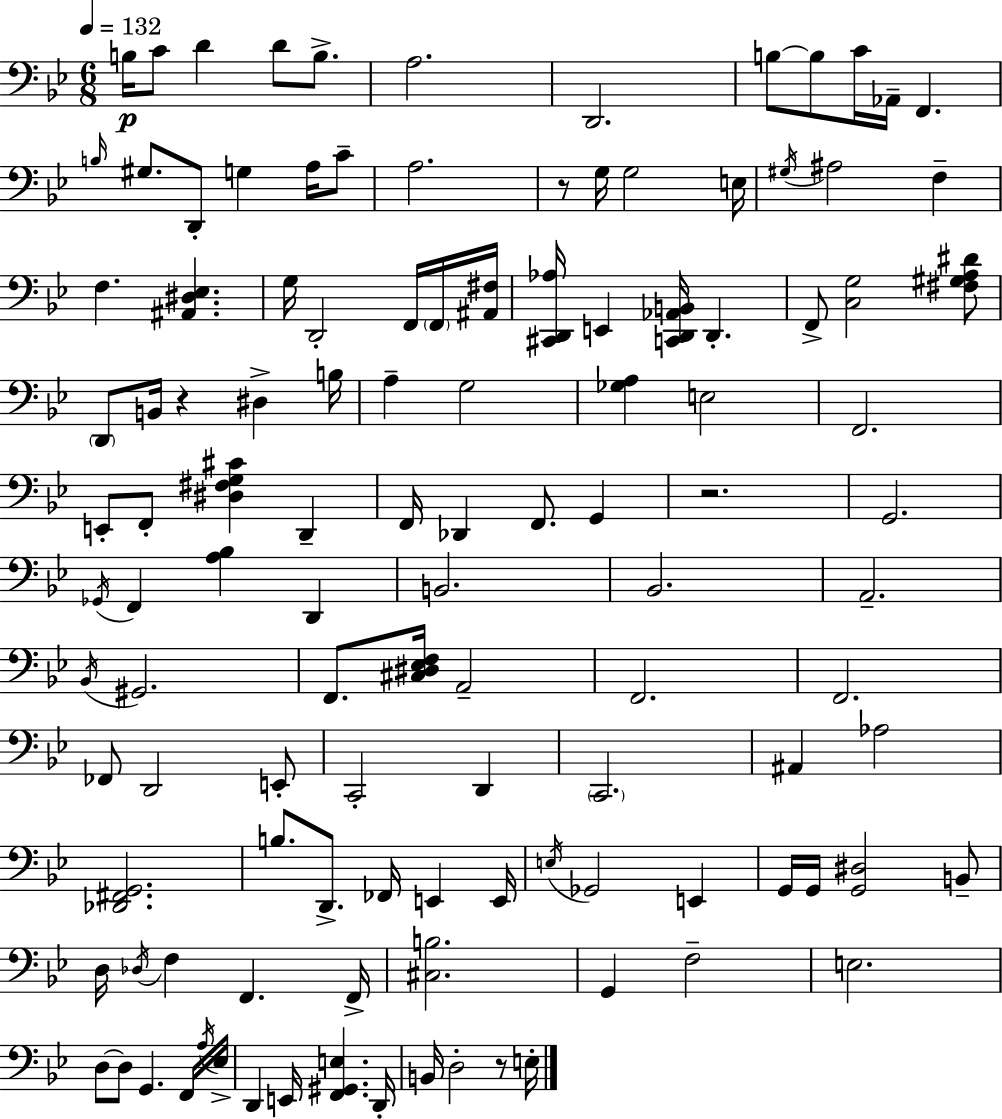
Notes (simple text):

B3/s C4/e D4/q D4/e B3/e. A3/h. D2/h. B3/e B3/e C4/s Ab2/s F2/q. {B3/s} G#3/e. D2/e G3/q A3/s C4/e A3/h. R/e G3/s G3/h E3/s {G#3/s} A#3/h F3/q F3/q. [A#2,D#3,Eb3]/q. G3/s D2/h F2/s F2/s [A#2,F#3]/s [C#2,D2,Ab3]/s E2/q [C2,D2,Ab2,B2]/s D2/q. F2/e [C3,G3]/h [F#3,G#3,A3,D#4]/e D2/e B2/s R/q D#3/q B3/s A3/q G3/h [Gb3,A3]/q E3/h F2/h. E2/e F2/e [D#3,F#3,G3,C#4]/q D2/q F2/s Db2/q F2/e. G2/q R/h. G2/h. {Gb2/s} F2/q [A3,Bb3]/q D2/q B2/h. Bb2/h. A2/h. {Bb2/s} G#2/h. F2/e. [C#3,D#3,Eb3,F3]/s A2/h F2/h. F2/h. Fb2/e D2/h E2/e C2/h D2/q C2/h. A#2/q Ab3/h [Db2,F#2,G2]/h. B3/e. D2/e. Fb2/s E2/q E2/s {E3/s} Gb2/h E2/q G2/s G2/s [G2,D#3]/h B2/e D3/s {Db3/s} F3/q F2/q. F2/s [C#3,B3]/h. G2/q F3/h E3/h. D3/e D3/e G2/q. F2/s {A3/s} Eb3/s D2/q E2/s [F2,G#2,E3]/q. D2/s B2/s D3/h R/e E3/s